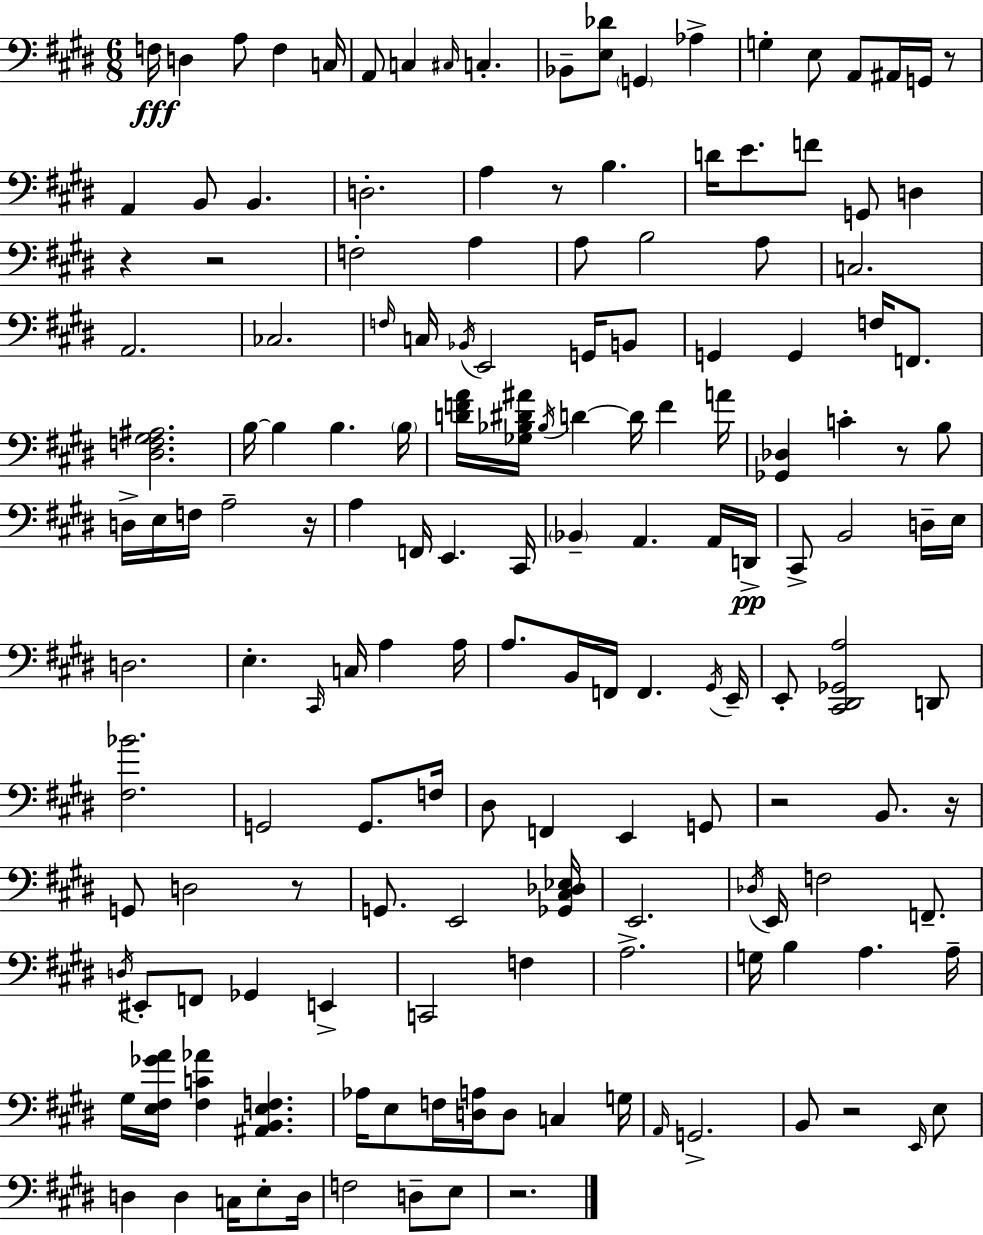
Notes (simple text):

F3/s D3/q A3/e F3/q C3/s A2/e C3/q {C#3/s} C3/q. Bb2/e [E3,Db4]/e G2/q Ab3/q G3/q E3/e A2/e A#2/s G2/s R/e A2/q B2/e B2/q. D3/h. A3/q R/e B3/q. D4/s E4/e. F4/e G2/e D3/q R/q R/h F3/h A3/q A3/e B3/h A3/e C3/h. A2/h. Cb3/h. {F3/s} C3/s {Bb2/s} E2/h G2/s B2/e G2/q G2/q F3/s F2/e. [D#3,F3,G#3,A#3]/h. B3/s B3/q B3/q. B3/s [D4,F4,A4]/s [Gb3,Bb3,D#4,A#4]/s {Bb3/s} D4/q D4/s F4/q A4/s [Gb2,Db3]/q C4/q R/e B3/e D3/s E3/s F3/s A3/h R/s A3/q F2/s E2/q. C#2/s Bb2/q A2/q. A2/s D2/s C#2/e B2/h D3/s E3/s D3/h. E3/q. {C#2/s} C3/s A3/q A3/s A3/e. B2/s F2/s F2/q. {G#2/s} E2/s E2/e [C#2,D#2,Gb2,A3]/h D2/e [F#3,Bb4]/h. G2/h G2/e. F3/s D#3/e F2/q E2/q G2/e R/h B2/e. R/s G2/e D3/h R/e G2/e. E2/h [Gb2,C#3,Db3,Eb3]/s E2/h. {Db3/s} E2/s F3/h F2/e. {D3/s} E#2/e F2/e Gb2/q E2/q C2/h F3/q A3/h. G3/s B3/q A3/q. A3/s G#3/s [E3,F#3,Gb4,A4]/s [F#3,C4,Ab4]/q [A#2,B2,E3,F3]/q. Ab3/s E3/e F3/s [D3,A3]/s D3/e C3/q G3/s {A2/s} G2/h. B2/e R/h {E2/s} E3/e D3/q D3/q C3/s E3/e D3/s F3/h D3/e E3/e R/h.